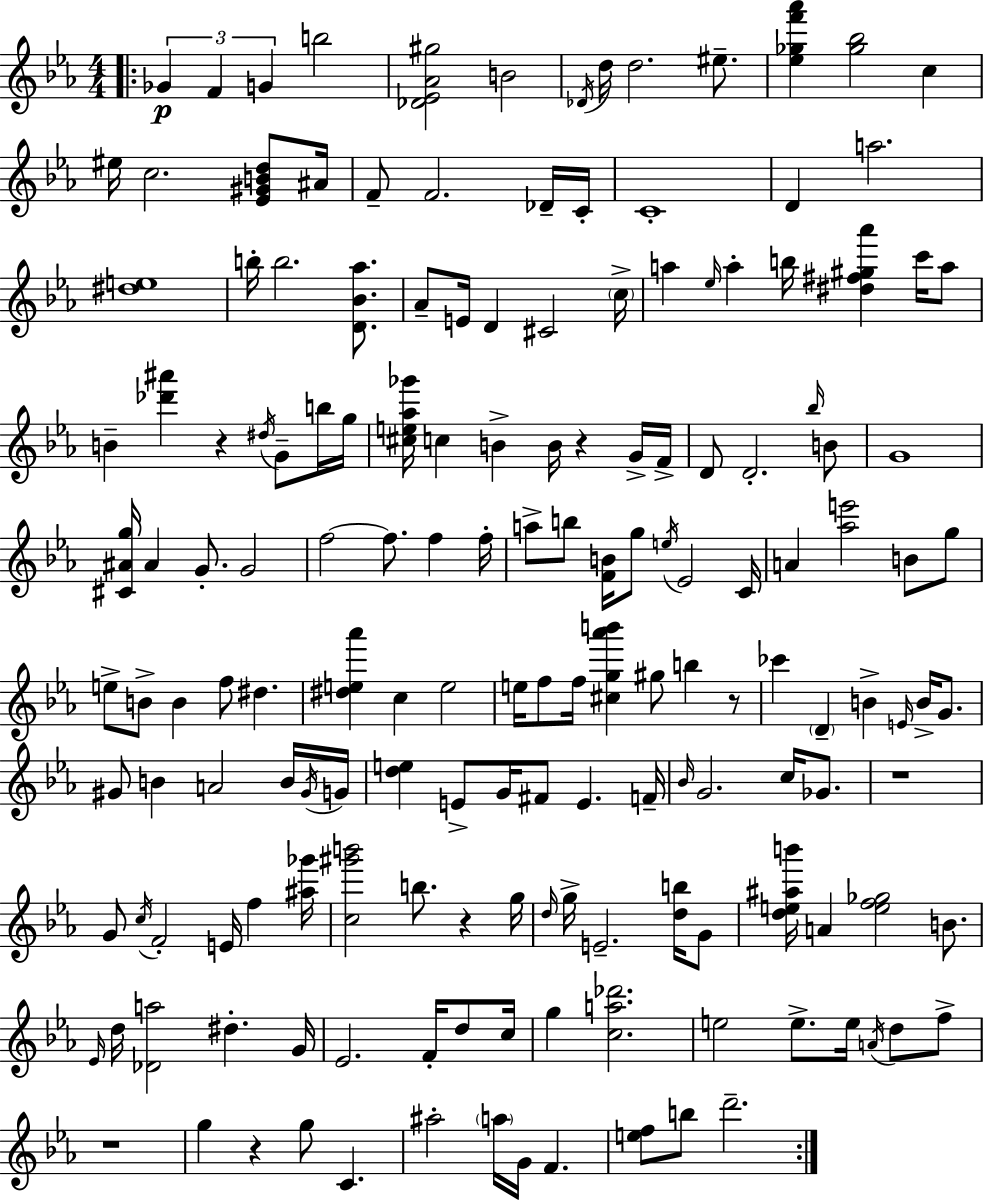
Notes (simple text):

3(Gb4/q F4/q G4/q) B5/h [Db4,Eb4,Ab4,G#5]/h B4/h {Db4/s} D5/s D5/h. E#5/e. [Eb5,Gb5,F6,Ab6]/q [Gb5,Bb5]/h C5/q E#5/s C5/h. [Eb4,G#4,B4,D5]/e A#4/s F4/e F4/h. Db4/s C4/s C4/w D4/q A5/h. [D#5,E5]/w B5/s B5/h. [D4,Bb4,Ab5]/e. Ab4/e E4/s D4/q C#4/h C5/s A5/q {Eb5/s} A5/q B5/s [D#5,F#5,G#5,Ab6]/q C6/s A5/e B4/q [Db6,A#6]/q R/q {D#5/s} G4/e B5/s G5/s [C#5,E5,Ab5,Gb6]/s C5/q B4/q B4/s R/q G4/s F4/s D4/e D4/h. {Bb5/s} B4/e G4/w [C#4,A#4,G5]/s A#4/q G4/e. G4/h F5/h F5/e. F5/q F5/s A5/e B5/e [F4,B4]/s G5/e {E5/s} Eb4/h C4/s A4/q [Ab5,E6]/h B4/e G5/e E5/e B4/e B4/q F5/e D#5/q. [D#5,E5,Ab6]/q C5/q E5/h E5/s F5/e F5/s [C#5,G5,Ab6,B6]/q G#5/e B5/q R/e Cb6/q D4/q B4/q {E4/s} B4/s G4/e. G#4/e B4/q A4/h B4/s {G#4/s} G4/s [D5,E5]/q E4/e G4/s F#4/e E4/q. F4/s {Bb4/s} G4/h. C5/s Gb4/e. R/w G4/e {C5/s} F4/h E4/s F5/q [A#5,Gb6]/s [C5,G#6,B6]/h B5/e. R/q G5/s {D5/s} G5/s E4/h. [D5,B5]/s G4/e [D5,E5,A#5,B6]/s A4/q [E5,F5,Gb5]/h B4/e. {Eb4/s} D5/s [Db4,A5]/h D#5/q. G4/s Eb4/h. F4/s D5/e C5/s G5/q [C5,A5,Db6]/h. E5/h E5/e. E5/s {A4/s} D5/e F5/e R/w G5/q R/q G5/e C4/q. A#5/h A5/s G4/s F4/q. [E5,F5]/e B5/e D6/h.